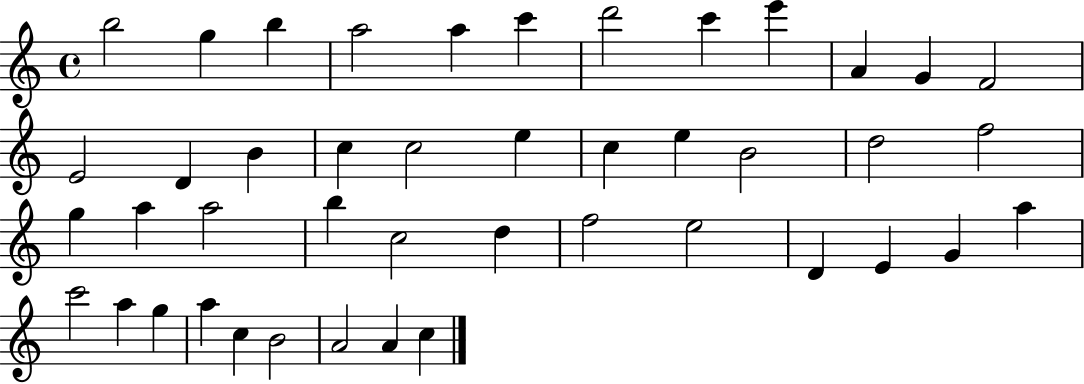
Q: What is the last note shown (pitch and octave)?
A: C5